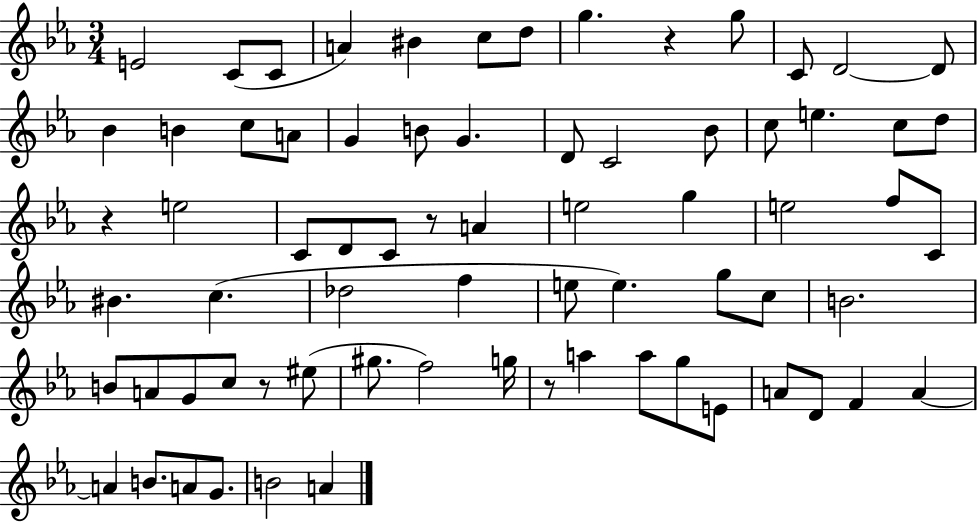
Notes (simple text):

E4/h C4/e C4/e A4/q B#4/q C5/e D5/e G5/q. R/q G5/e C4/e D4/h D4/e Bb4/q B4/q C5/e A4/e G4/q B4/e G4/q. D4/e C4/h Bb4/e C5/e E5/q. C5/e D5/e R/q E5/h C4/e D4/e C4/e R/e A4/q E5/h G5/q E5/h F5/e C4/e B#4/q. C5/q. Db5/h F5/q E5/e E5/q. G5/e C5/e B4/h. B4/e A4/e G4/e C5/e R/e E#5/e G#5/e. F5/h G5/s R/e A5/q A5/e G5/e E4/e A4/e D4/e F4/q A4/q A4/q B4/e. A4/e G4/e. B4/h A4/q